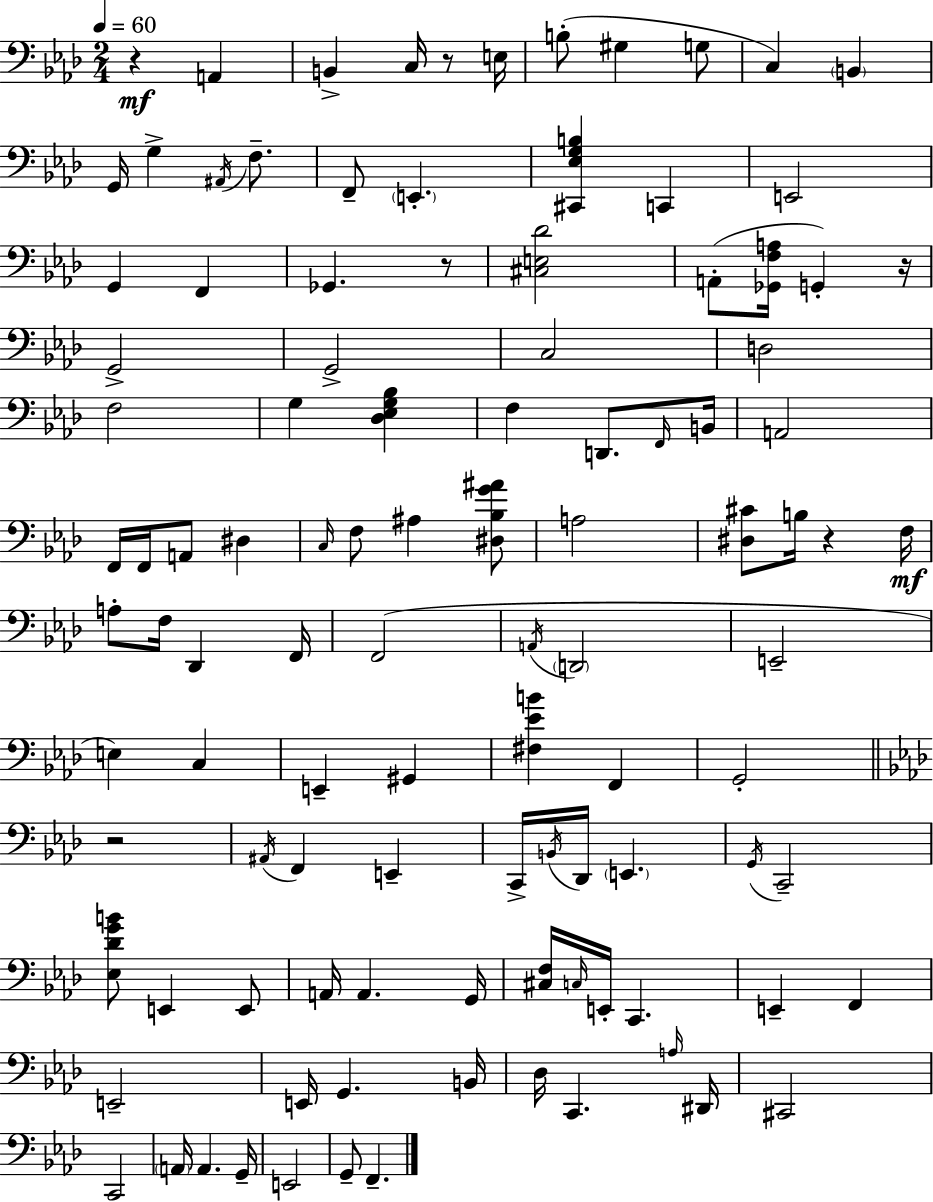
X:1
T:
M:2/4
L:1/8
Q:1/4=60
K:Ab clef=bass
!mf!z2 =A,,2 | !accent!=B,,2 C,/2 z =E,/2 | (.=B, ^G,2 =G, | C,2) =B,,2 |
G,,/2 !accent!G,2 {/^A,,/2} !tenuto!F,3/2 | !tenuto!F,, .=E,,3 | [^C,,E,G,=B,]2 =C,,2 | =E,,4 |
G,,2 F,,2 | _G,,3 z | [^C,=E,D]4 | (.=A,, [_G,,F,=A,]/2 .=G,,2) z/2 |
!accent!G,,4 | !accent!G,,4 | C,4 | =D,4 |
F,4 | G,2 [D,E,G,B,]2 | F,2 =D,,3/2 {F,,/2} =B,,/2 | =A,,4 |
F,,/2 F,,/2 =A,, ^D,2 | {C,/2} F, ^A,2 [^D,B,G^A] | =A,4 | [^D,^C] =B,/2 z2 !mf!F,/2 |
.=A, F,/2 D,,2 F,,/2 | (F,,4 | {/=A,,/2} =D,,4 | !tenuto!=E,,4 |
=E,2) C,2 | !tenuto!=E,,2 ^G,,2 | [^F,E=B]2 =F,,2 | .G,,4 ||
K:Fm clef=bass
z4 | {/^A,,/2} F,,2 !tenuto!=E,,2 | !accent!C,,/2 {/=B,,/2} D,,/2 =E,,3 | {/G,,/2} !tenuto!C,,4 |
[E,DG=B] =E,,2 =E,, | =A,,/2 =A,,3 G,,/2 | [^C,F,]/2 {=C,/2} .=E,,/2 =C,,3 | !tenuto!=E,,2 F,,2 |
!tenuto!=E,,4 | =E,,/2 G,,3 =B,,/2 | D,/2 C,,3 {=A,/2} ^D,,/2 | ^C,,4 |
C,,4 | =A,,/2 =A,,3 !tenuto!G,,/2 | =E,,4 | !tenuto!G,, !tenuto!F,,3 |]